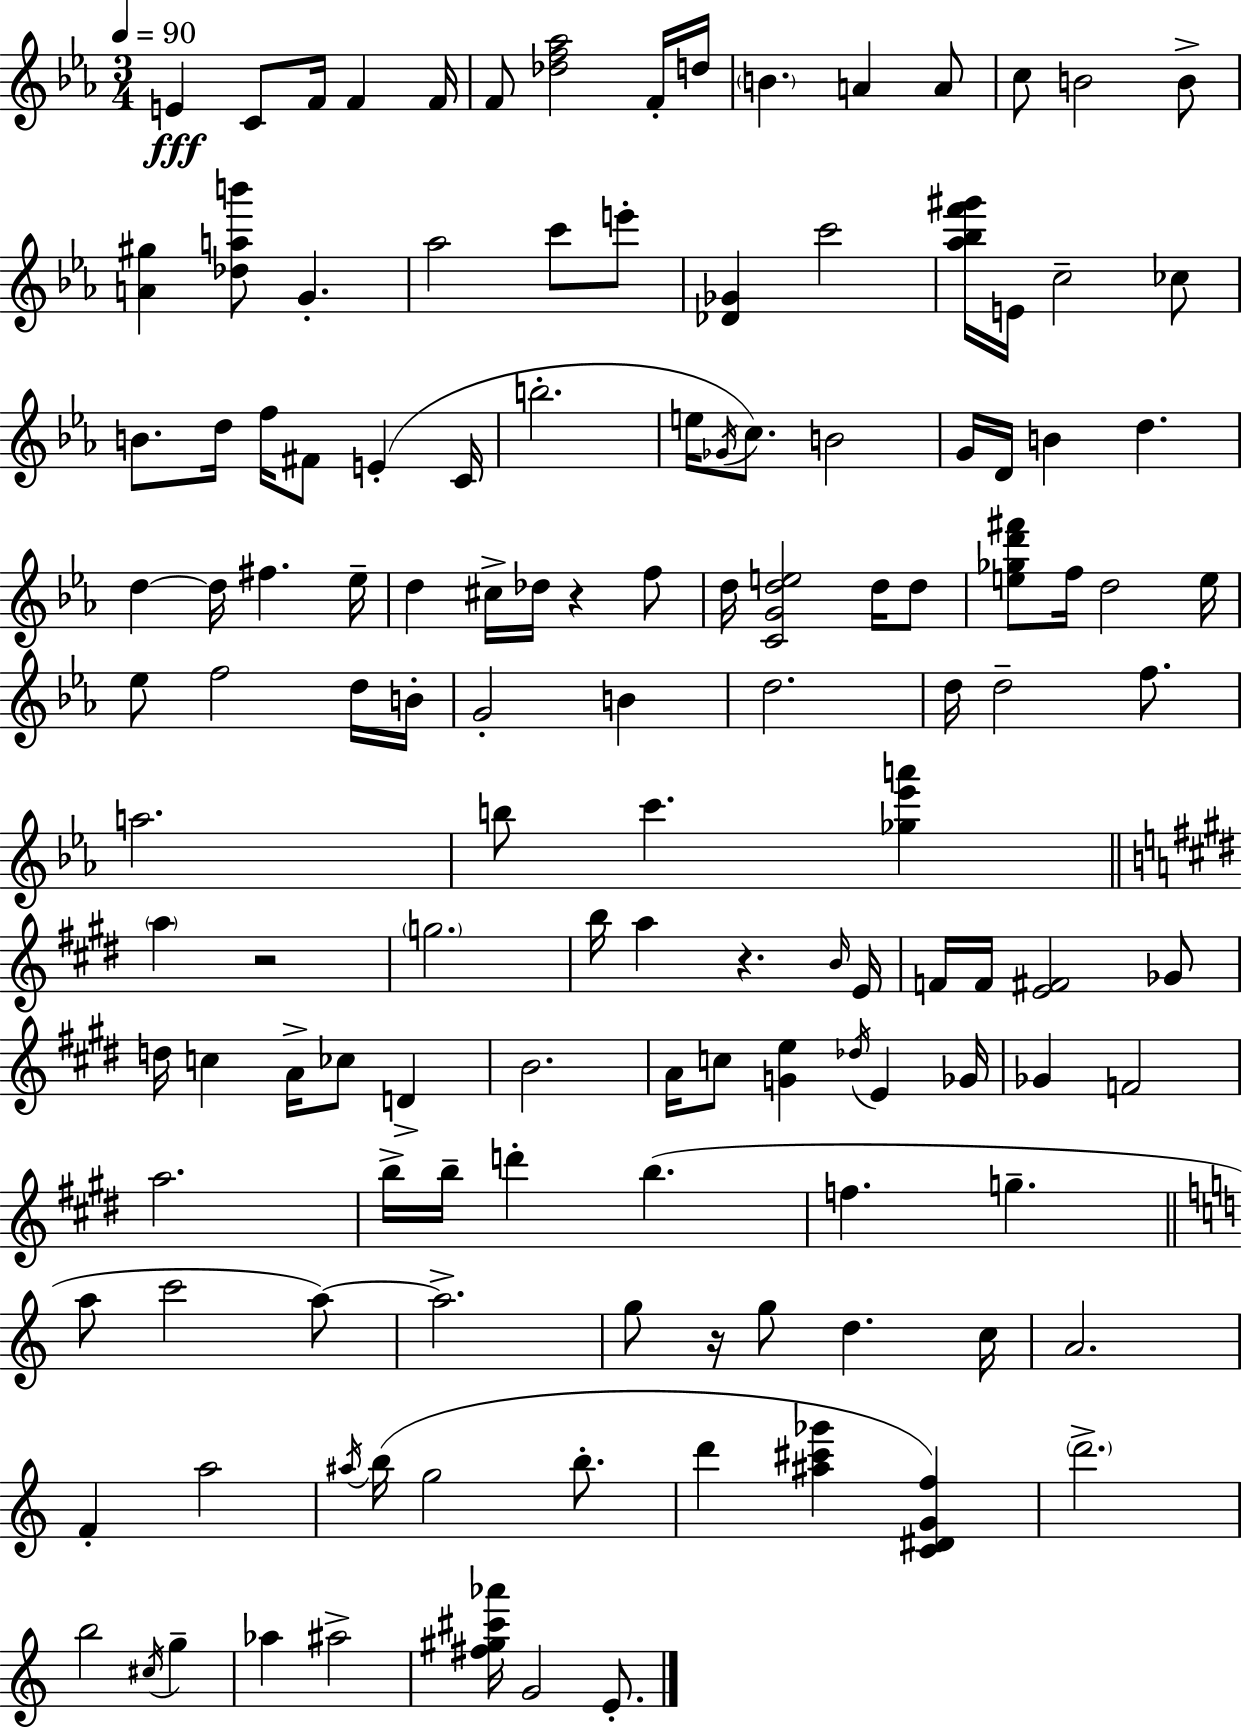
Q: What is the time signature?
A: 3/4